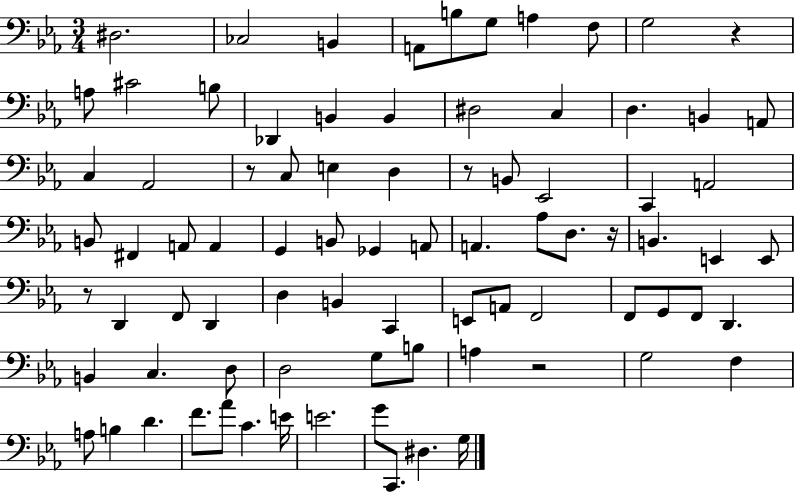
{
  \clef bass
  \numericTimeSignature
  \time 3/4
  \key ees \major
  dis2. | ces2 b,4 | a,8 b8 g8 a4 f8 | g2 r4 | \break a8 cis'2 b8 | des,4 b,4 b,4 | dis2 c4 | d4. b,4 a,8 | \break c4 aes,2 | r8 c8 e4 d4 | r8 b,8 ees,2 | c,4 a,2 | \break b,8 fis,4 a,8 a,4 | g,4 b,8 ges,4 a,8 | a,4. aes8 d8. r16 | b,4. e,4 e,8 | \break r8 d,4 f,8 d,4 | d4 b,4 c,4 | e,8 a,8 f,2 | f,8 g,8 f,8 d,4. | \break b,4 c4. d8 | d2 g8 b8 | a4 r2 | g2 f4 | \break a8 b4 d'4. | f'8. aes'8 c'4. e'16 | e'2. | g'8 c,8. dis4. g16 | \break \bar "|."
}